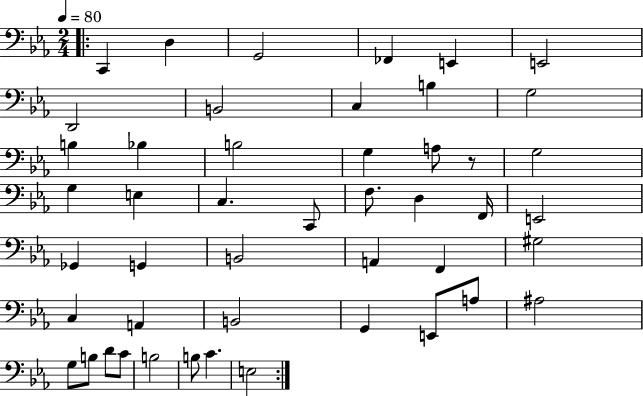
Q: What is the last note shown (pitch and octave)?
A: E3